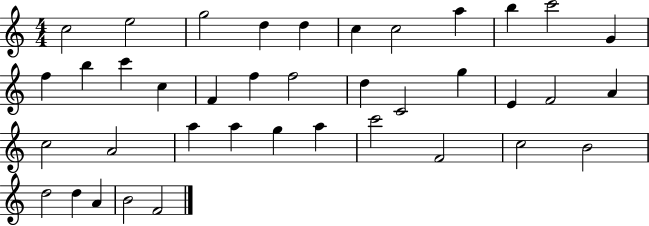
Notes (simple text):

C5/h E5/h G5/h D5/q D5/q C5/q C5/h A5/q B5/q C6/h G4/q F5/q B5/q C6/q C5/q F4/q F5/q F5/h D5/q C4/h G5/q E4/q F4/h A4/q C5/h A4/h A5/q A5/q G5/q A5/q C6/h F4/h C5/h B4/h D5/h D5/q A4/q B4/h F4/h